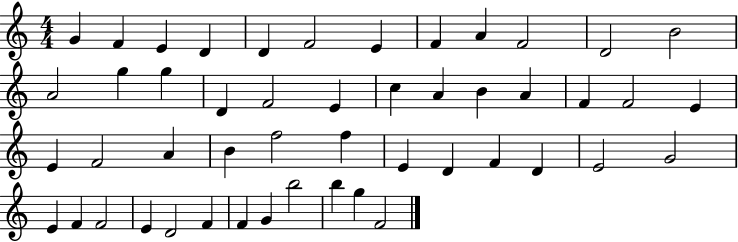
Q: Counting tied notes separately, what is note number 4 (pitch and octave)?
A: D4